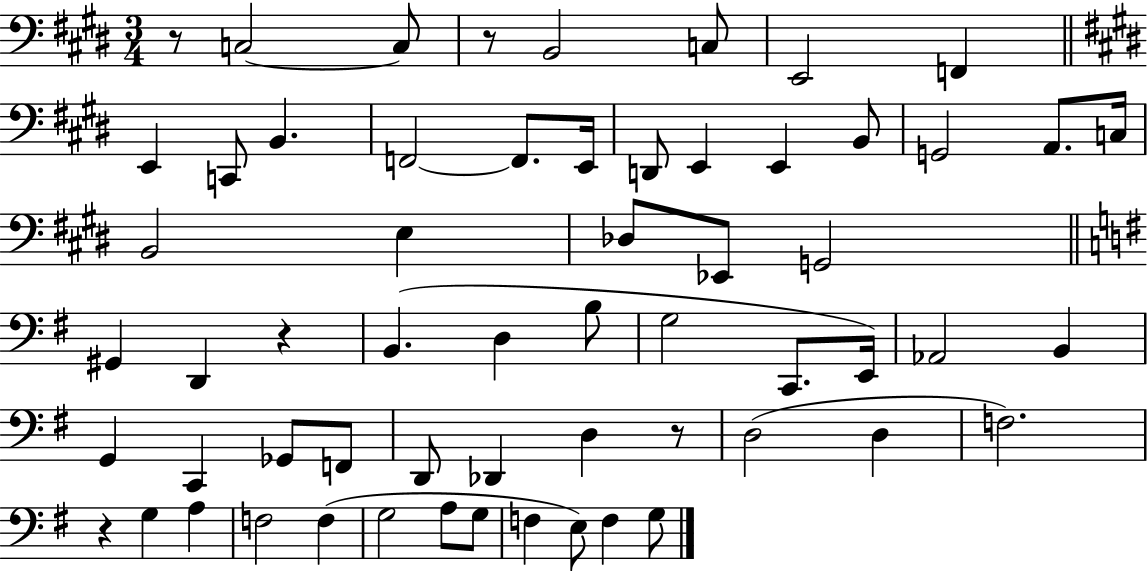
X:1
T:
M:3/4
L:1/8
K:E clef=bass
z =C,4- =C, | z B,,4 =C, | E,,4 =F,,2 ||
K:E clef=bass
E,,2 =C,, B,,3 | =F,,4- =F,,3/2 E,,/2 | =D,, E,,2 E,,2 B,, | =G,,4 A,,3/2 =C,/2 |
B,,4 E,2 | _D, _E,, =G,,4 ||
K:Em clef=bass
^G,,2 D,,2 z2 | (B,,3 D,2 B, | G,4 C,,3/2 E,,/2) | _A,,4 B,,2 |
G,,2 C,,2 _G,, =F,, | D,, _D,,2 =D,2 z | (D,4 D,2 | =F,6) |
z2 G,2 A,2 | =F,4 (=F,2 | G,4 A, G, | =F,2 E,) =F,2 G, |]